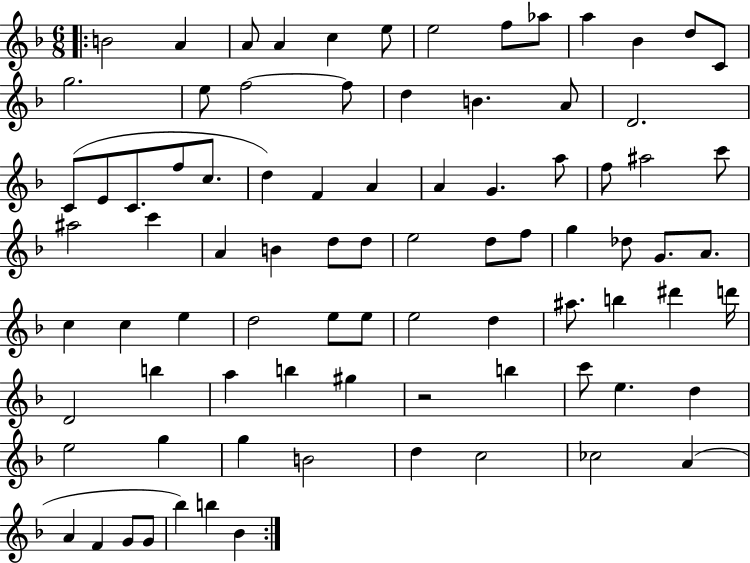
X:1
T:
M:6/8
L:1/8
K:F
|: =B4 A2 | A A2 c2 e | e4 f _a | a2 B2 d C |
g6 | e f4- f | d2 =B3 A | D6 |
(C E C3/2 f c3/2 | d2) F2 A2 | A2 G3 a | f ^a4 c' |
^a4 c'2 | A2 =B2 d d | e4 d f | g2 _d G3/2 A3/2 |
c2 c2 e2 | d4 e e | e4 d2 | ^a3/2 =b2 ^d'2 =d'/2 |
D4 =b2 | a2 =b2 ^g2 | z4 =b2 | c' e3 d2 |
e4 g2 | g2 =B4 | d2 c4 | _c4 (A2 |
A2 F2 G G | b2) =b2 _B2 :|